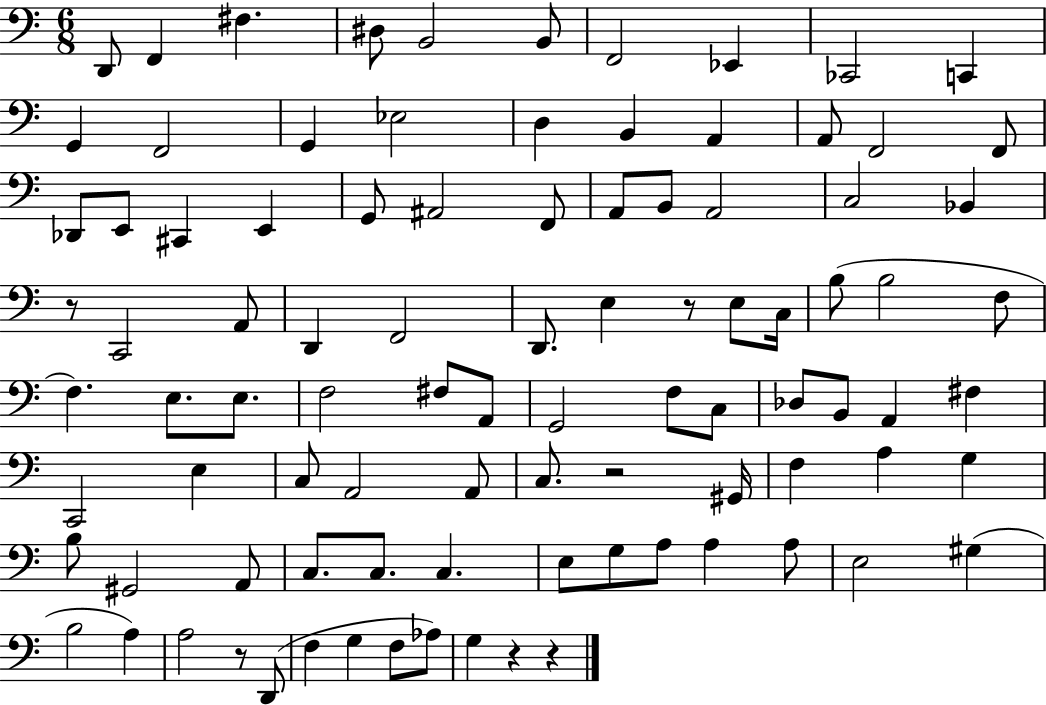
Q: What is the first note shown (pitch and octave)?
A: D2